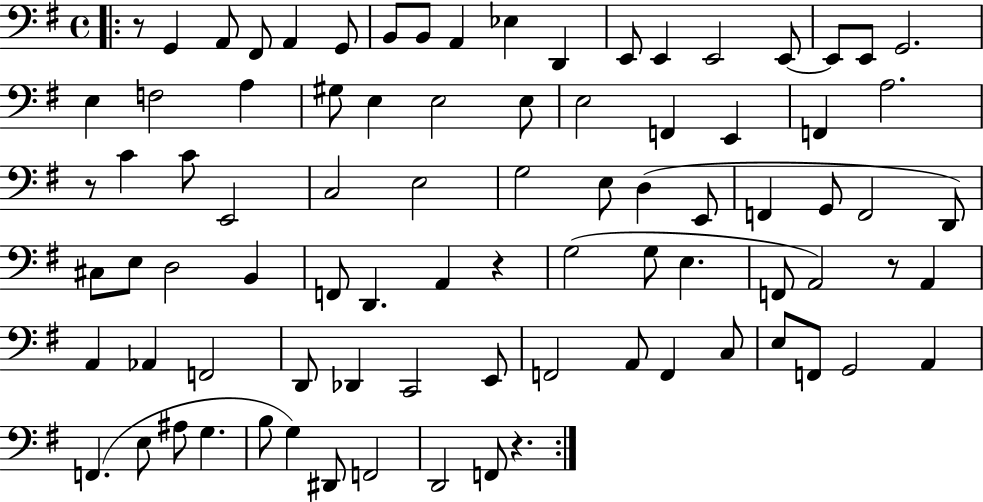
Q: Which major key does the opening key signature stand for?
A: G major